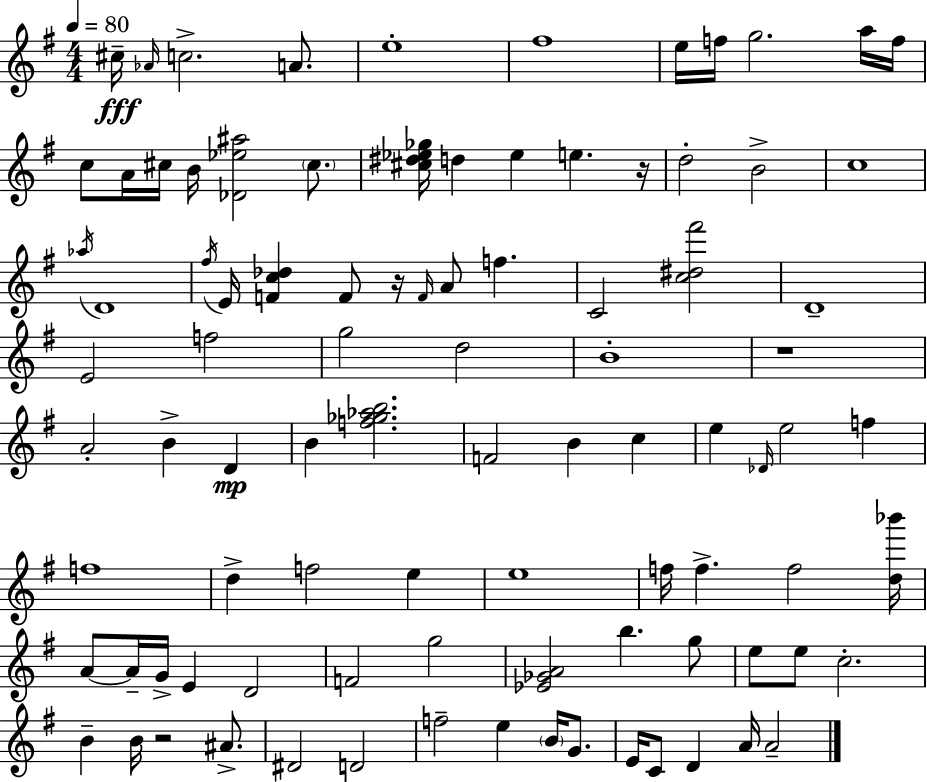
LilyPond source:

{
  \clef treble
  \numericTimeSignature
  \time 4/4
  \key g \major
  \tempo 4 = 80
  cis''16--\fff \grace { aes'16 } c''2.-> a'8. | e''1-. | fis''1 | e''16 f''16 g''2. a''16 f''16 | \break c''8 a'16 cis''16 b'16 <des' ees'' ais''>2 \parenthesize cis''8. | <cis'' dis'' ees'' ges''>16 d''4 ees''4 e''4. r16 | d''2-. b'2-> | c''1 | \break \acciaccatura { aes''16 } d'1 | \acciaccatura { fis''16 } e'16 <f' c'' des''>4 f'8 r16 \grace { f'16 } a'8 f''4. | c'2 <c'' dis'' fis'''>2 | d'1-- | \break e'2 f''2 | g''2 d''2 | b'1-. | r1 | \break a'2-. b'4-> d'4\mp | b'4 <f'' ges'' aes'' b''>2. | f'2 b'4 c''4 | e''4 \grace { des'16 } e''2 f''4 | \break f''1 | d''4-> f''2 e''4 | e''1 | f''16 f''4.-> f''2 <d'' bes'''>16 | \break a'8~ a'16-- g'16-> e'4 d'2 | f'2 g''2 | <ees' ges' a'>2 b''4. g''8 | e''8 e''8 c''2.-. | \break b'4-- b'16 r2 ais'8.-> | dis'2 d'2 | f''2-- e''4 \parenthesize b'16 g'8. | e'16 c'8 d'4 a'16 a'2-- | \break \bar "|."
}